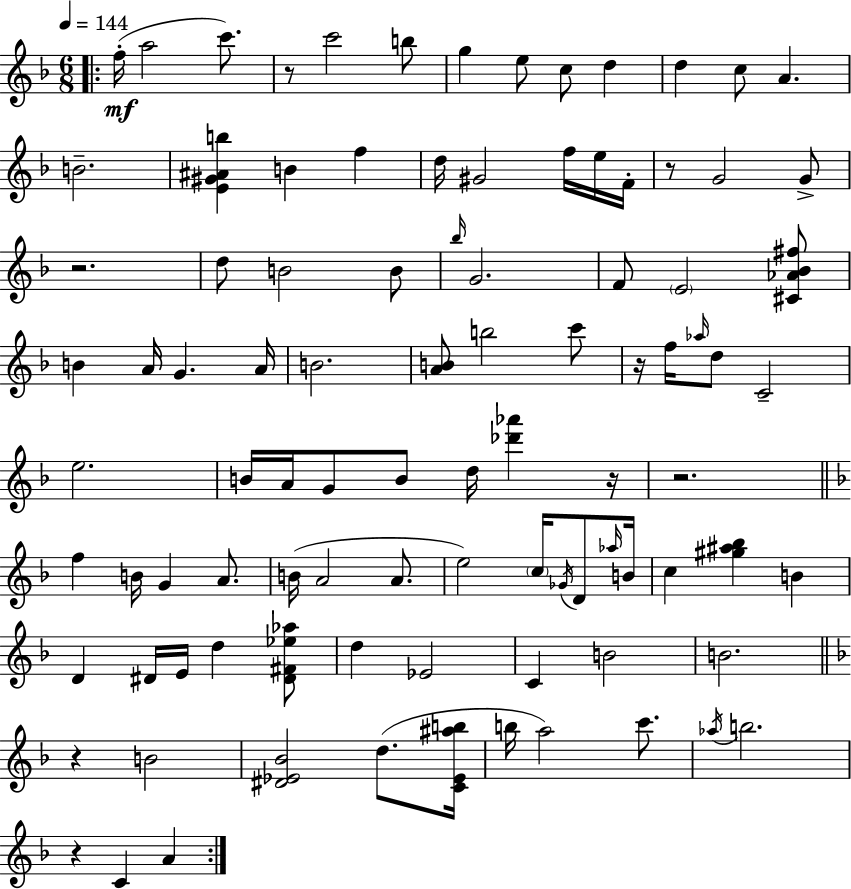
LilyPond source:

{
  \clef treble
  \numericTimeSignature
  \time 6/8
  \key d \minor
  \tempo 4 = 144
  \repeat volta 2 { \bar ".|:" f''16-.(\mf a''2 c'''8.) | r8 c'''2 b''8 | g''4 e''8 c''8 d''4 | d''4 c''8 a'4. | \break b'2.-- | <e' gis' ais' b''>4 b'4 f''4 | d''16 gis'2 f''16 e''16 f'16-. | r8 g'2 g'8-> | \break r2. | d''8 b'2 b'8 | \grace { bes''16 } g'2. | f'8 \parenthesize e'2 <cis' aes' bes' fis''>8 | \break b'4 a'16 g'4. a'16 | b'2. | <a' b'>8 b''2 c'''8 | r16 f''16 \grace { aes''16 } d''8 c'2-- | \break e''2. | b'16 a'16 g'8 b'8 d''16 <des''' aes'''>4 r16 | r2. | \bar "||" \break \key f \major f''4 b'16 g'4 a'8. | b'16( a'2 a'8. | e''2) \parenthesize c''16 \acciaccatura { ges'16 } d'8 \grace { aes''16 } b'16 | c''4 <gis'' ais'' bes''>4 b'4 | \break d'4 dis'16 e'16 d''4 <dis' fis' ees'' aes''>8 | d''4 ees'2 | c'4 b'2 | b'2. | \break \bar "||" \break \key f \major r4 b'2 | <dis' ees' bes'>2 d''8.( <c' ees' ais'' b''>16 | b''16 a''2) c'''8. | \acciaccatura { aes''16 } b''2. | \break r4 c'4 a'4 | }
}